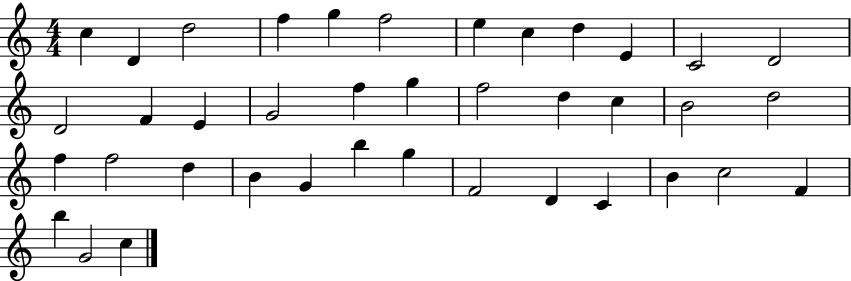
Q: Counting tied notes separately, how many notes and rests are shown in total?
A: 39